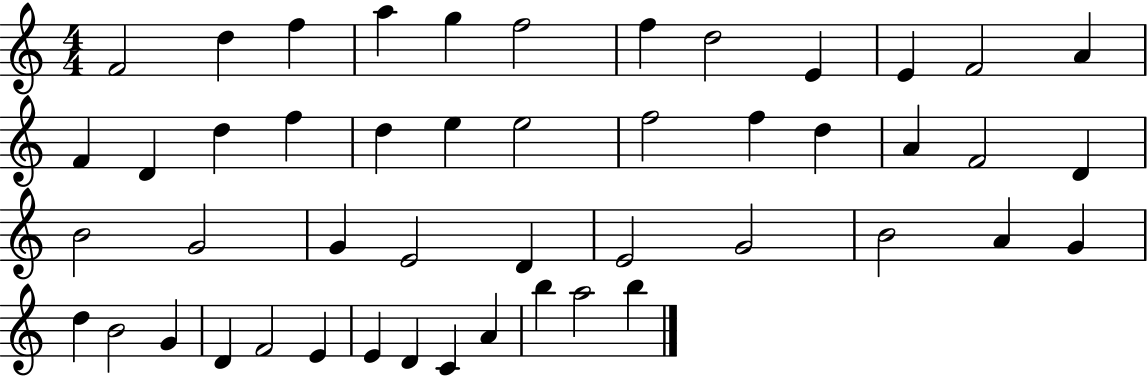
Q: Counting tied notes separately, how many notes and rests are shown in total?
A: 48